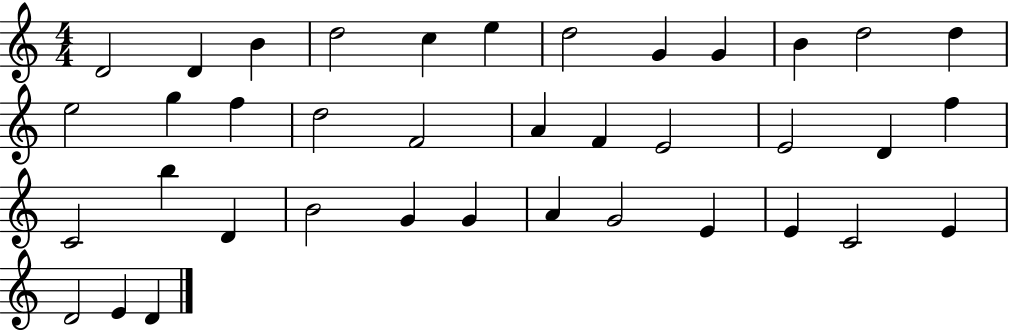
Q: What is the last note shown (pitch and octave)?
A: D4